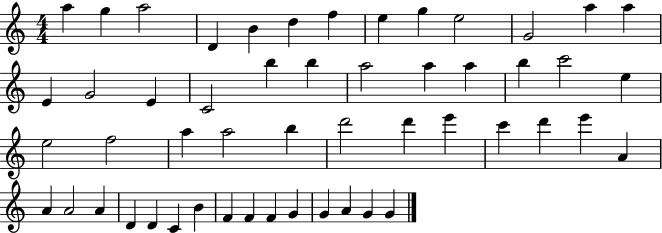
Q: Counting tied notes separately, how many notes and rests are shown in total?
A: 52